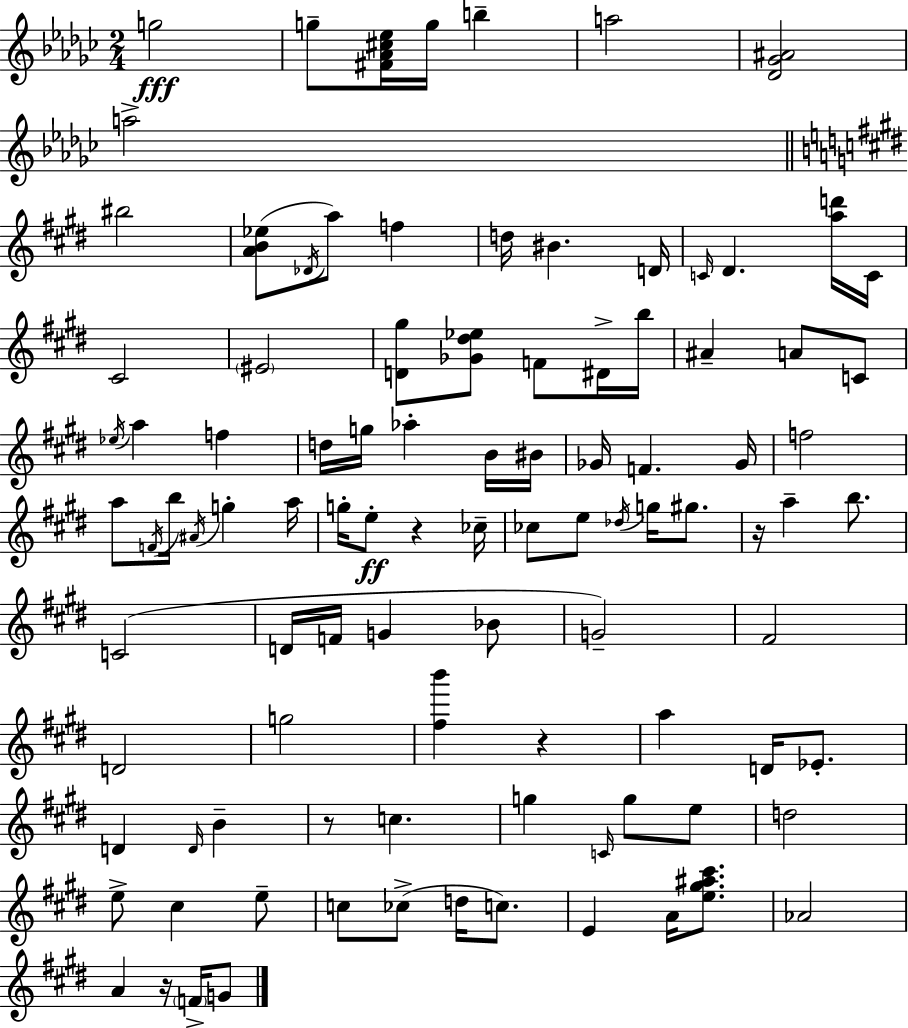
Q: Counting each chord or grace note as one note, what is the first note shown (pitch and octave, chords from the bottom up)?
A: G5